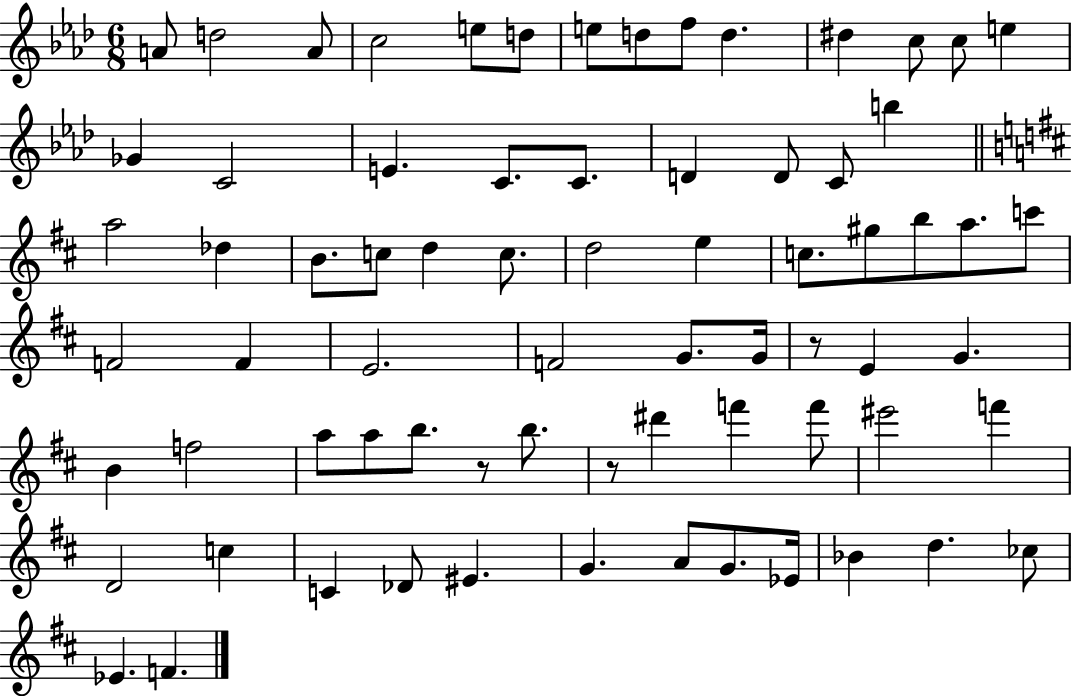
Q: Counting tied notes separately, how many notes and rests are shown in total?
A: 72